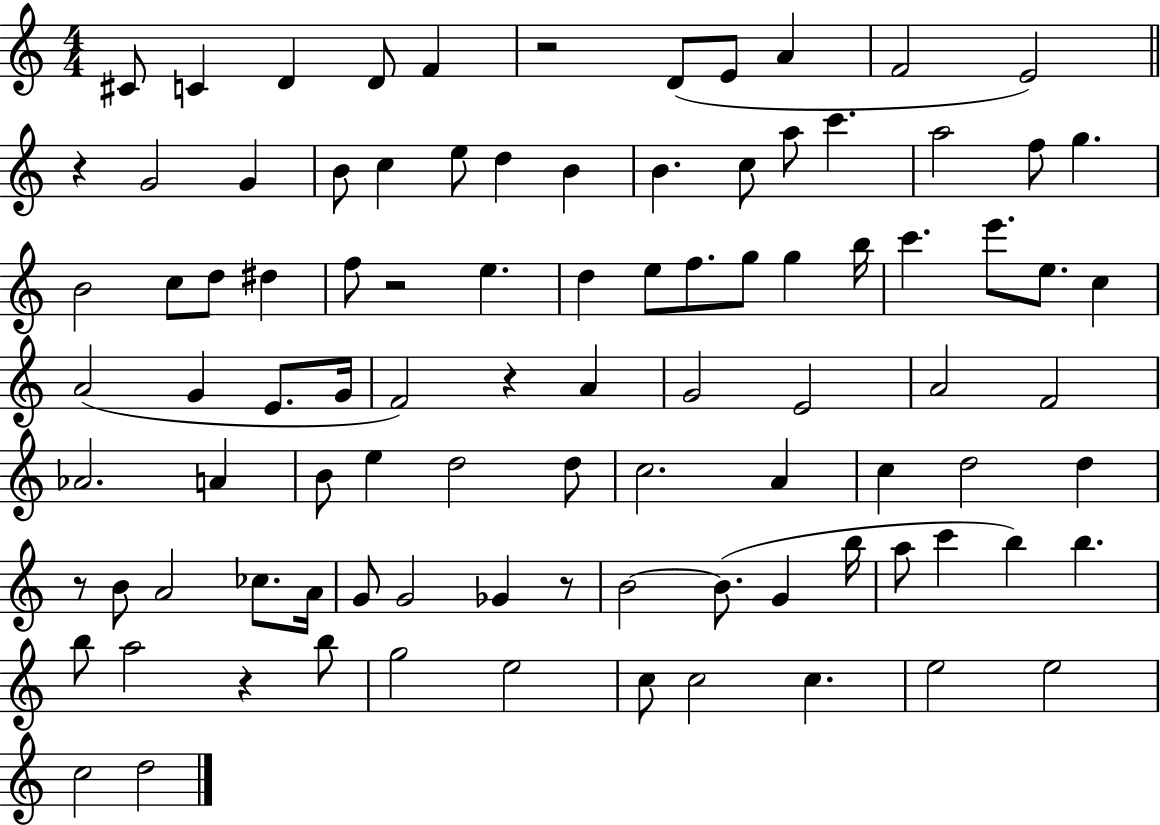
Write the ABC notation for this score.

X:1
T:
M:4/4
L:1/8
K:C
^C =C2 D2 D F2 | z4 (D E A2 | F4 E4) ||
K:C
z2 G4 G2 | B c2 e d2 B2 | B3 c a c'3 | a4 f g3 |
B4 c d ^d2 | f z4 e3 | d2 e f3/2 g g2 b/2 | c'3 e'3/2 e3/2 c2 |
(A4 G2 E3/2 G/2 | F4) z2 A2 | G4 E4 | A4 F4 |
_A6 =A2 | B e2 d4 d | c6 A2 | c2 d4 d2 |
z B A4 _c3/2 A/2 | G G4 _G2 z | B4- (B3/2 G2 b/2 | a c'2 b2) b3 |
b a4 z2 b | g4 e4 | c c4 c3 | e4 e4 |
c4 d4 |]